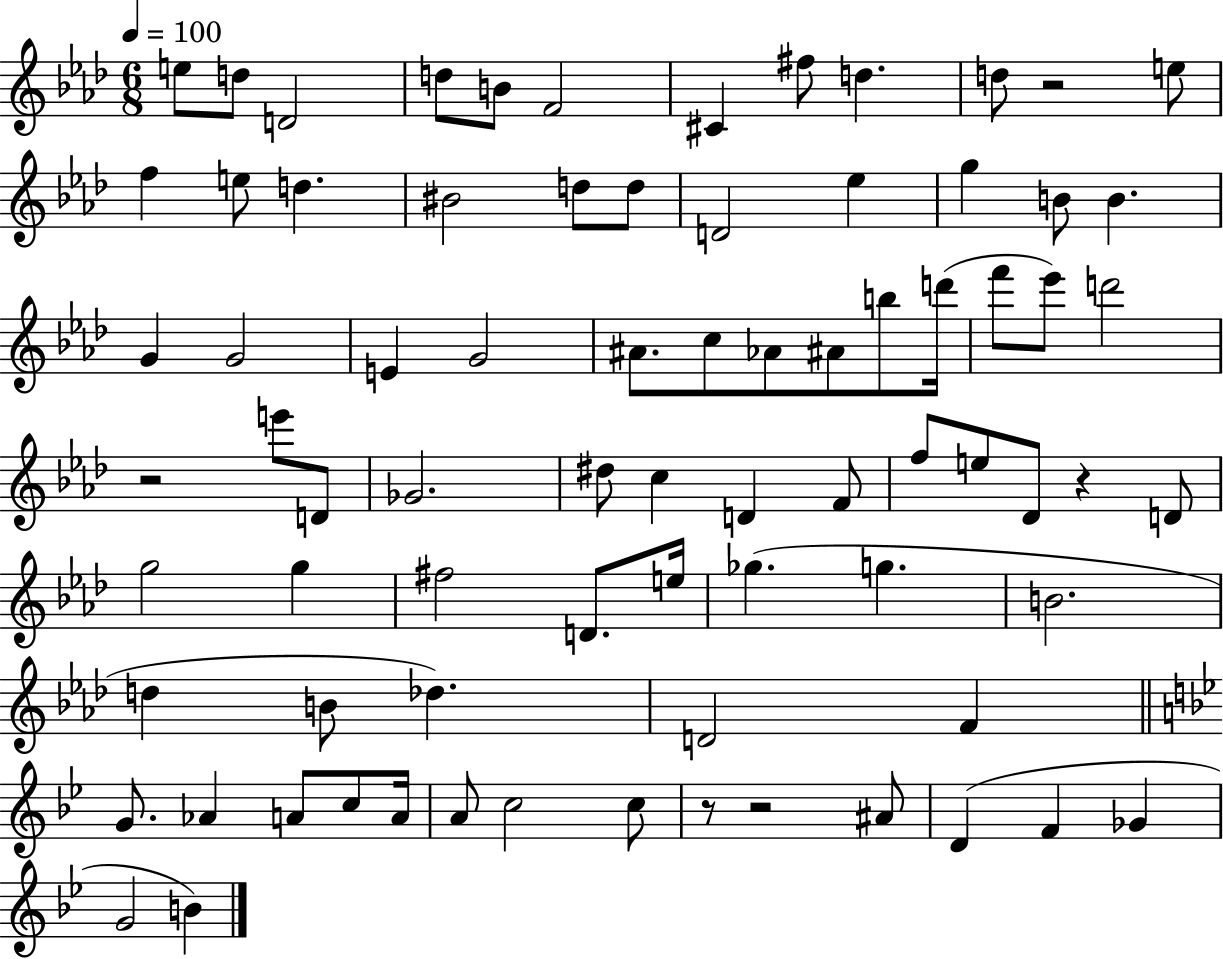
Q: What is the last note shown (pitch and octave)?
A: B4